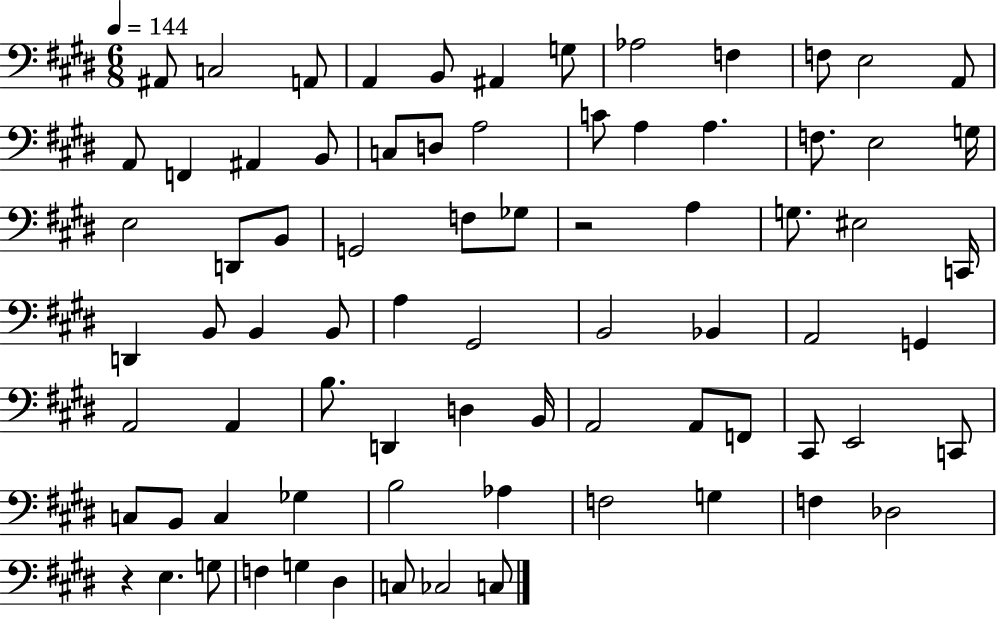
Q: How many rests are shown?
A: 2